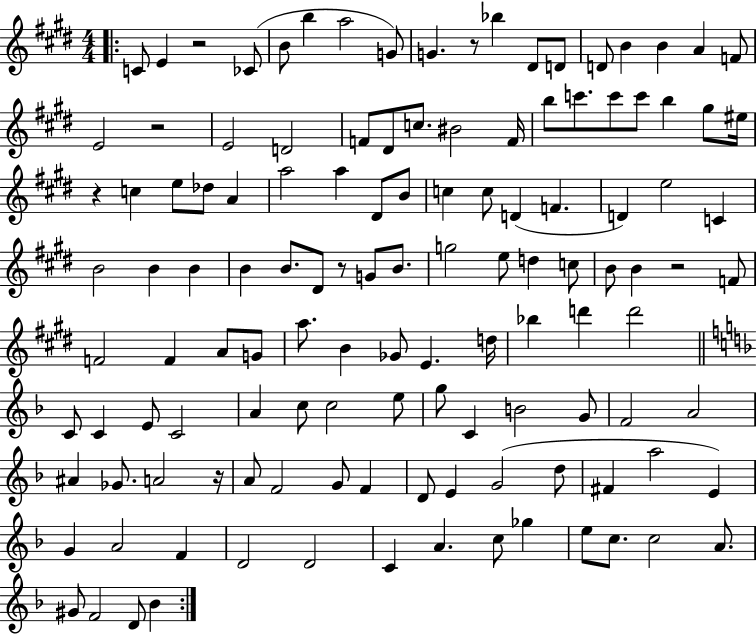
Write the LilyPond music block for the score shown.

{
  \clef treble
  \numericTimeSignature
  \time 4/4
  \key e \major
  \repeat volta 2 { \bar ".|:" c'8 e'4 r2 ces'8( | b'8 b''4 a''2 g'8) | g'4. r8 bes''4 dis'8 d'8 | d'8 b'4 b'4 a'4 f'8 | \break e'2 r2 | e'2 d'2 | f'8 dis'8 c''8. bis'2 f'16 | b''8 c'''8. c'''8 c'''8 b''4 gis''8 eis''16 | \break r4 c''4 e''8 des''8 a'4 | a''2 a''4 dis'8 b'8 | c''4 c''8 d'4( f'4. | d'4) e''2 c'4 | \break b'2 b'4 b'4 | b'4 b'8. dis'8 r8 g'8 b'8. | g''2 e''8 d''4 c''8 | b'8 b'4 r2 f'8 | \break f'2 f'4 a'8 g'8 | a''8. b'4 ges'8 e'4. d''16 | bes''4 d'''4 d'''2 | \bar "||" \break \key d \minor c'8 c'4 e'8 c'2 | a'4 c''8 c''2 e''8 | g''8 c'4 b'2 g'8 | f'2 a'2 | \break ais'4 ges'8. a'2 r16 | a'8 f'2 g'8 f'4 | d'8 e'4 g'2( d''8 | fis'4 a''2 e'4) | \break g'4 a'2 f'4 | d'2 d'2 | c'4 a'4. c''8 ges''4 | e''8 c''8. c''2 a'8. | \break gis'8 f'2 d'8 bes'4 | }
}